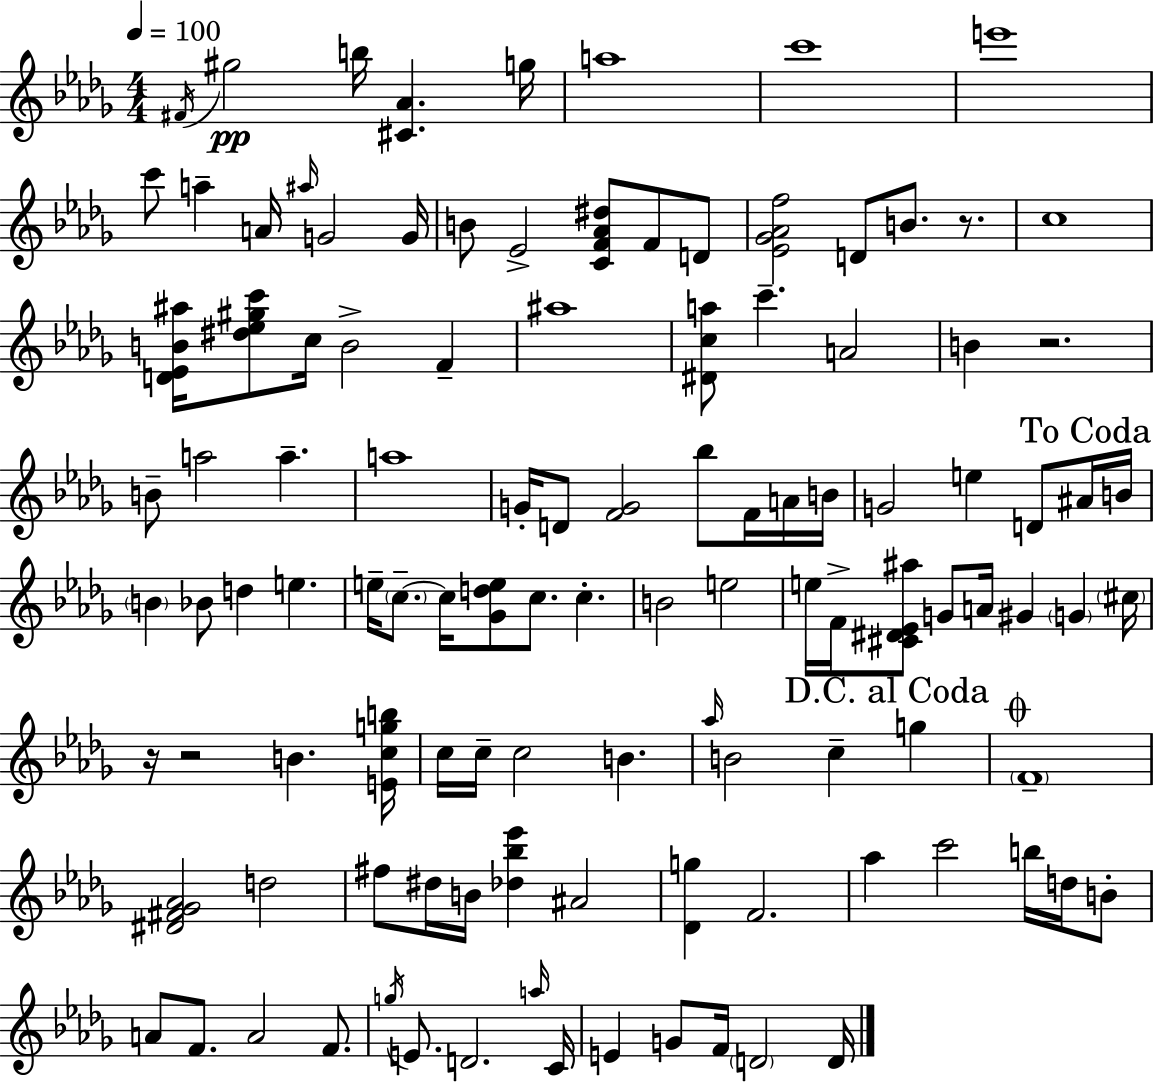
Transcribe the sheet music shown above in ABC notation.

X:1
T:
M:4/4
L:1/8
Q:1/4=100
K:Bbm
{/^F/2} !pp!^g4 =b/2 [^CA]3 =g/2 | =a8 | c'8 | =e'8 |
c' !tenuto!=a2 =A/2 {^a/2} =G4 =G/2 | =B !accent!E4 [CFA^d] F =D | [EGAf]4 =D =B3/2 z3/2 | c8 |
[=DE=B^a]/2 [^de^gc'] c/2 !accent!=B4 !tenuto!F2 | ^a8 | [^Dc=a] !tenuto!c'3 =A4 | =B2 z6 |
!tenuto!=B =a4 !tenuto!=a3 | =a8 | .=G/2 =D [F=G]4 b F/2 =A/2 =B/2 | =G4 =e2 =D ^A/2 =B/2 "^To Coda"|
=B2 _B =d2 =e3 | !tenuto!=e/2 !tenuto!c3/2- c/2 [G=d=e] c3/2 .c3 | =B4 =e4 | =e/2 !accent!F/2 [^C^D_E^a] =G =A/2 ^G2 =G2 ^c/2 |
z/2 z4 =B3 [=Ec=g=b]/2 | c/2 !tenuto!c/2 c4 =B3 | {a/2} =B4 !tenuto!c2 =g2 "^D.C. al Coda"| !coda!!tenuto!F8 |
[^D^FGA]4 =d4 | ^f ^d/2 =B/2 [_d_be']2 ^A4 | [D=g]2 F6 | a2 c'4 =b/2 =d/2 .=B |
=A F3/2 =A4 F3/2 | {/=g/2} =E3/2 =D6 {=a/2} C/2 | =E2 =G F/2 =D4 =D/2 |]